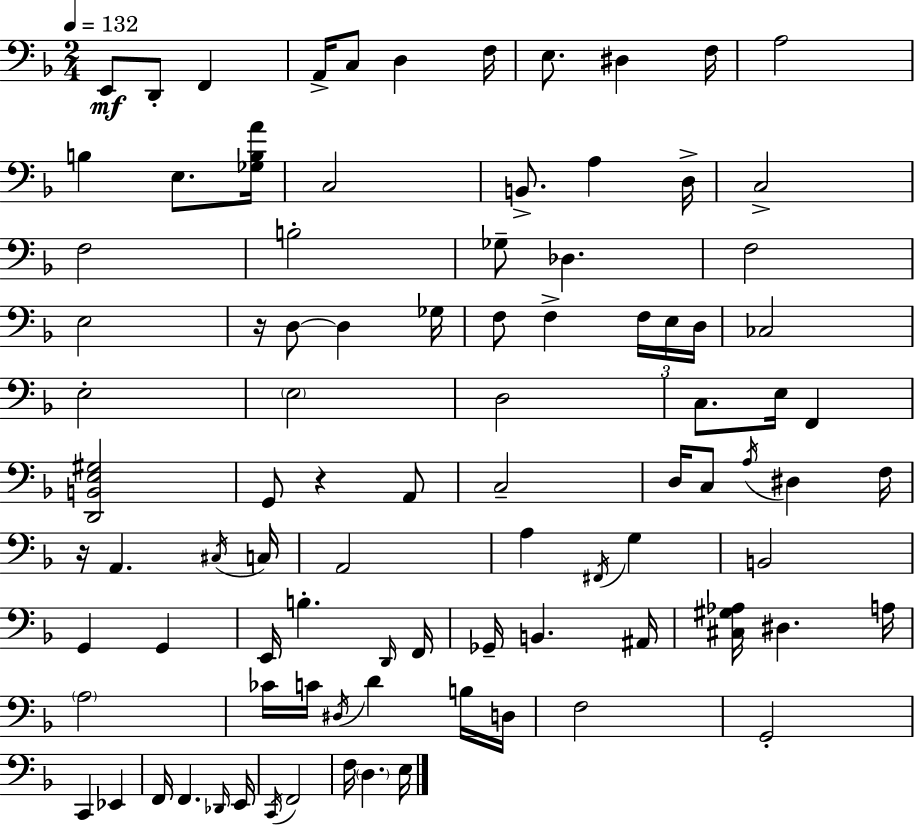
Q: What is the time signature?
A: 2/4